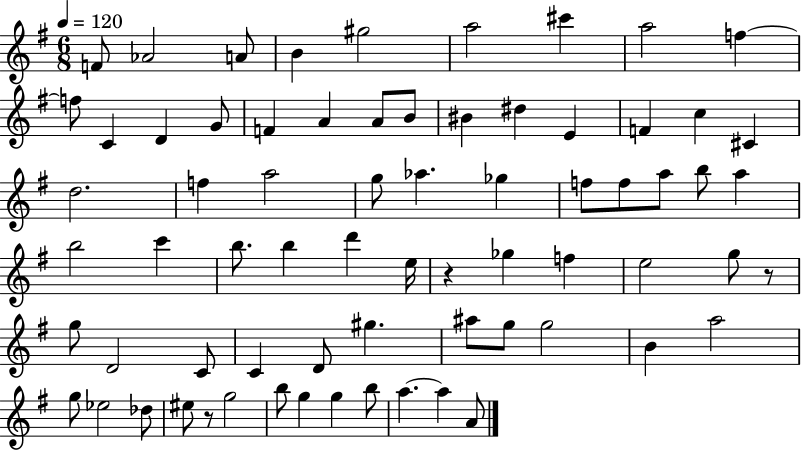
{
  \clef treble
  \numericTimeSignature
  \time 6/8
  \key g \major
  \tempo 4 = 120
  f'8 aes'2 a'8 | b'4 gis''2 | a''2 cis'''4 | a''2 f''4~ | \break f''8 c'4 d'4 g'8 | f'4 a'4 a'8 b'8 | bis'4 dis''4 e'4 | f'4 c''4 cis'4 | \break d''2. | f''4 a''2 | g''8 aes''4. ges''4 | f''8 f''8 a''8 b''8 a''4 | \break b''2 c'''4 | b''8. b''4 d'''4 e''16 | r4 ges''4 f''4 | e''2 g''8 r8 | \break g''8 d'2 c'8 | c'4 d'8 gis''4. | ais''8 g''8 g''2 | b'4 a''2 | \break g''8 ees''2 des''8 | eis''8 r8 g''2 | b''8 g''4 g''4 b''8 | a''4.~ a''4 a'8 | \break \bar "|."
}